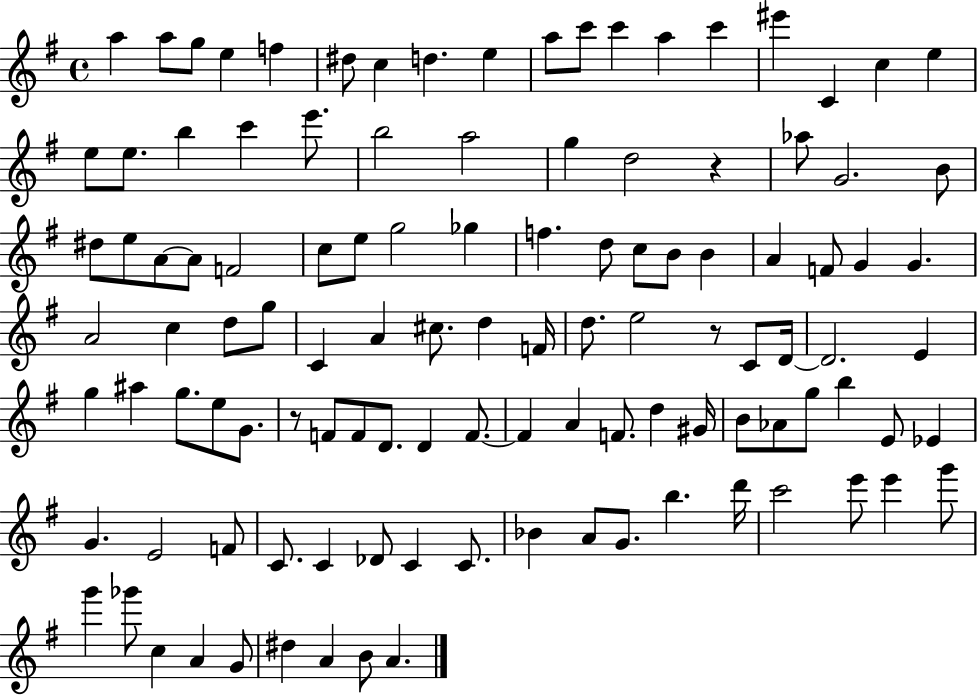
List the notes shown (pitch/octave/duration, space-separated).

A5/q A5/e G5/e E5/q F5/q D#5/e C5/q D5/q. E5/q A5/e C6/e C6/q A5/q C6/q E#6/q C4/q C5/q E5/q E5/e E5/e. B5/q C6/q E6/e. B5/h A5/h G5/q D5/h R/q Ab5/e G4/h. B4/e D#5/e E5/e A4/e A4/e F4/h C5/e E5/e G5/h Gb5/q F5/q. D5/e C5/e B4/e B4/q A4/q F4/e G4/q G4/q. A4/h C5/q D5/e G5/e C4/q A4/q C#5/e. D5/q F4/s D5/e. E5/h R/e C4/e D4/s D4/h. E4/q G5/q A#5/q G5/e. E5/e G4/e. R/e F4/e F4/e D4/e. D4/q F4/e. F4/q A4/q F4/e. D5/q G#4/s B4/e Ab4/e G5/e B5/q E4/e Eb4/q G4/q. E4/h F4/e C4/e. C4/q Db4/e C4/q C4/e. Bb4/q A4/e G4/e. B5/q. D6/s C6/h E6/e E6/q G6/e G6/q Gb6/e C5/q A4/q G4/e D#5/q A4/q B4/e A4/q.